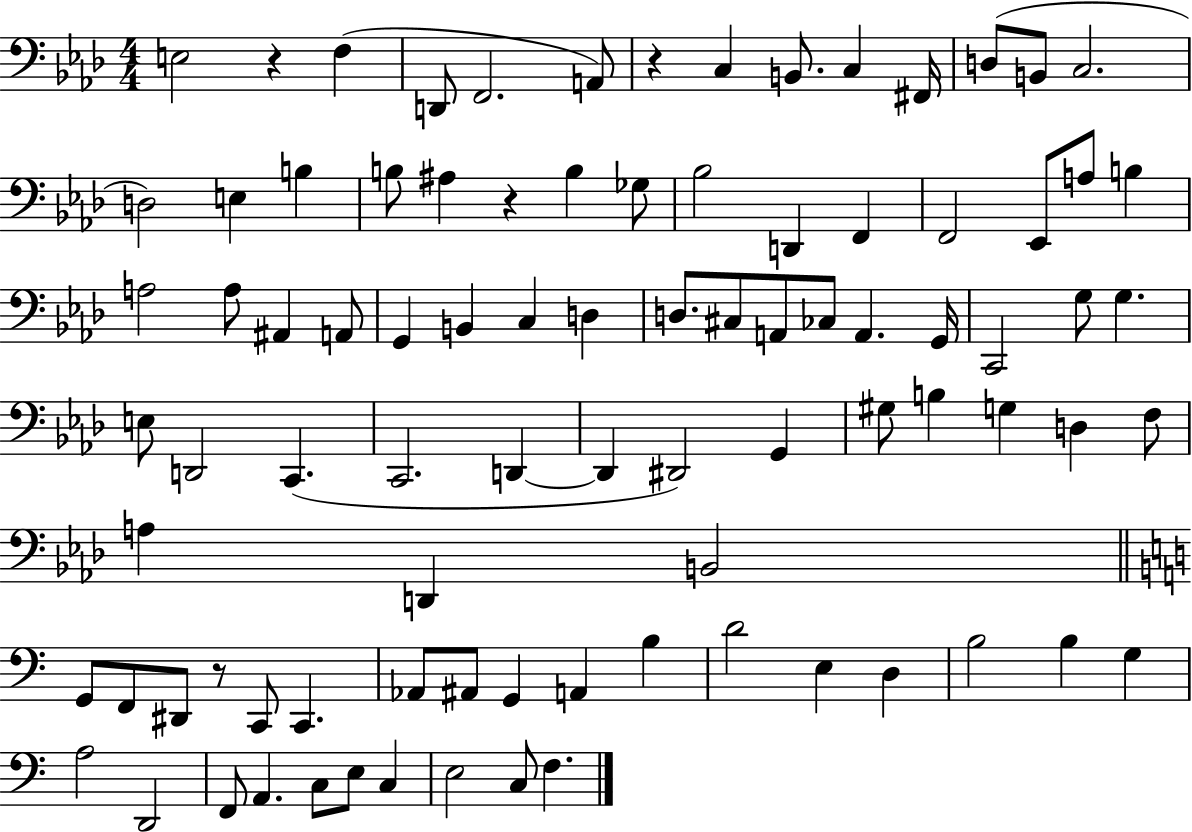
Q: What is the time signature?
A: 4/4